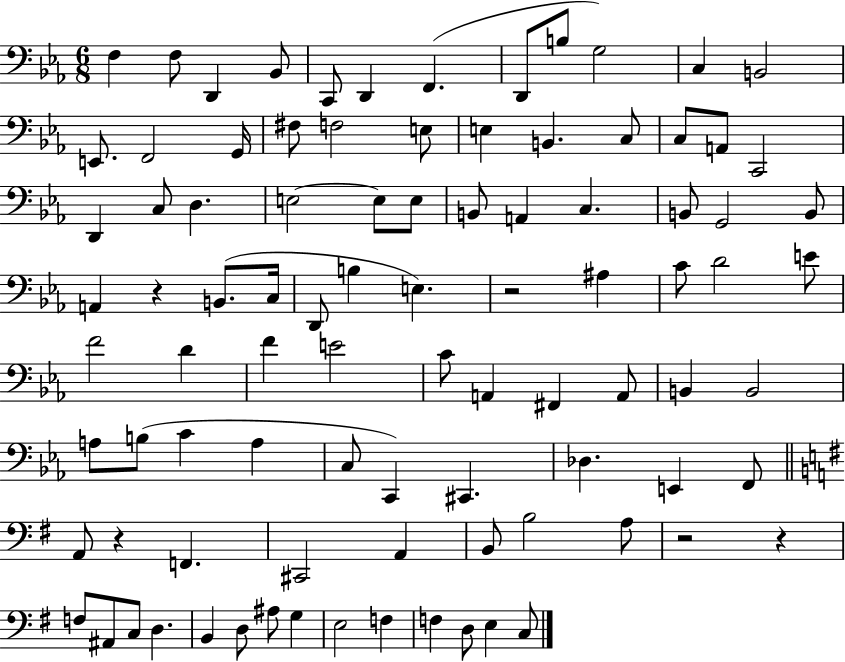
{
  \clef bass
  \numericTimeSignature
  \time 6/8
  \key ees \major
  f4 f8 d,4 bes,8 | c,8 d,4 f,4.( | d,8 b8 g2) | c4 b,2 | \break e,8. f,2 g,16 | fis8 f2 e8 | e4 b,4. c8 | c8 a,8 c,2 | \break d,4 c8 d4. | e2~ e8 e8 | b,8 a,4 c4. | b,8 g,2 b,8 | \break a,4 r4 b,8.( c16 | d,8 b4 e4.) | r2 ais4 | c'8 d'2 e'8 | \break f'2 d'4 | f'4 e'2 | c'8 a,4 fis,4 a,8 | b,4 b,2 | \break a8 b8( c'4 a4 | c8 c,4) cis,4. | des4. e,4 f,8 | \bar "||" \break \key g \major a,8 r4 f,4. | cis,2 a,4 | b,8 b2 a8 | r2 r4 | \break f8 ais,8 c8 d4. | b,4 d8 ais8 g4 | e2 f4 | f4 d8 e4 c8 | \break \bar "|."
}